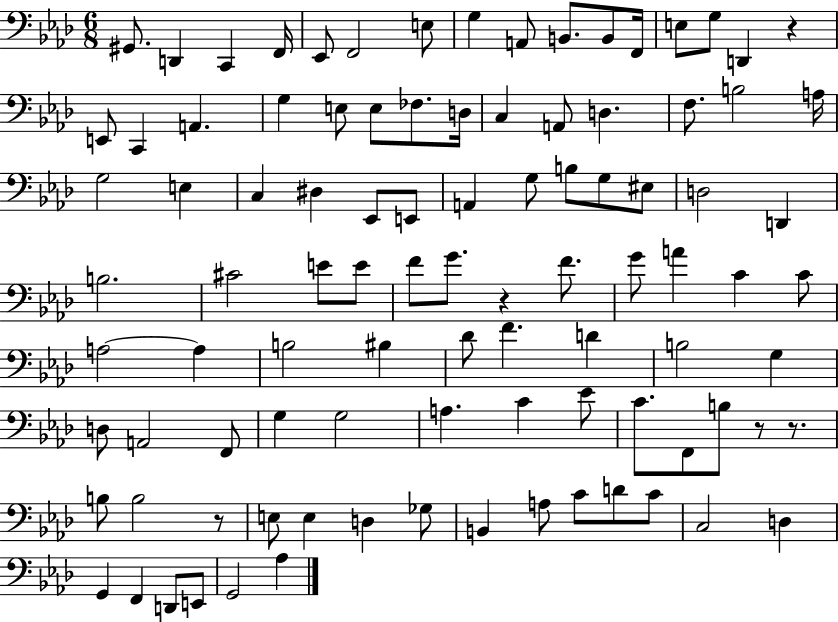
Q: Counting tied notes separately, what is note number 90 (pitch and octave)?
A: E2